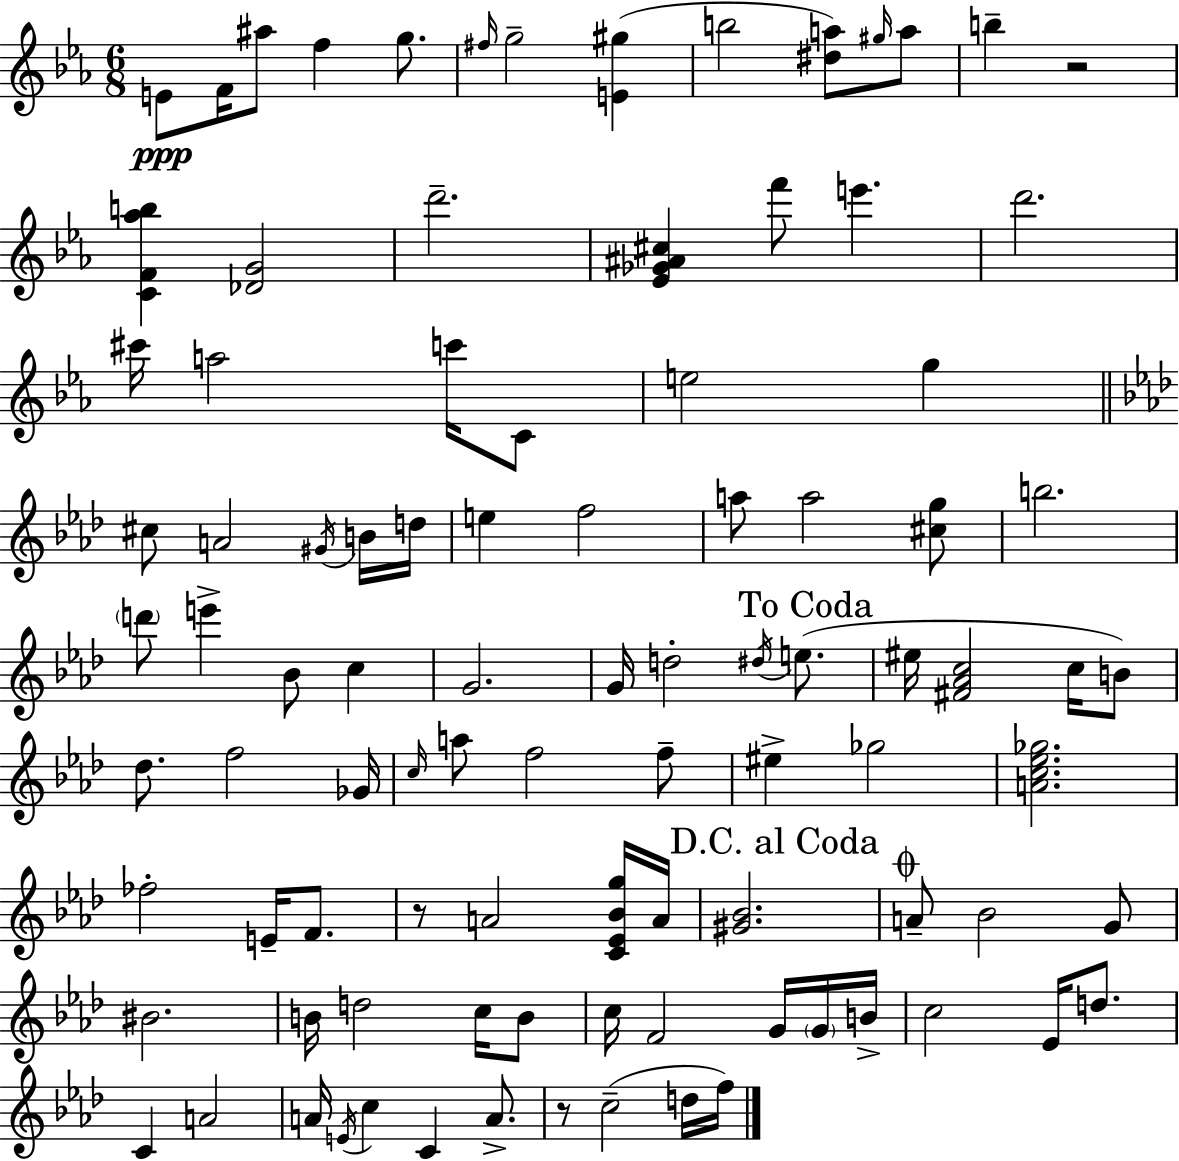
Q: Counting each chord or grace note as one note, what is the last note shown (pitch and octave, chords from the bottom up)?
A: F5